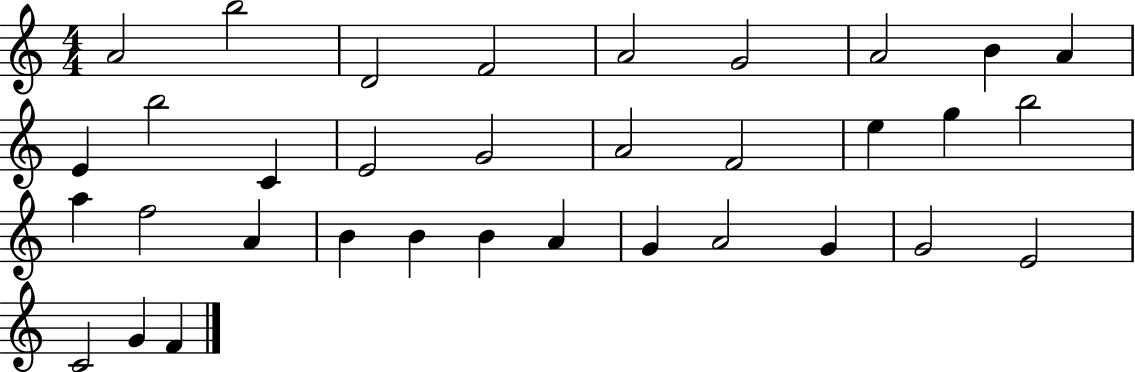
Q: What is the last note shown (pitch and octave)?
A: F4